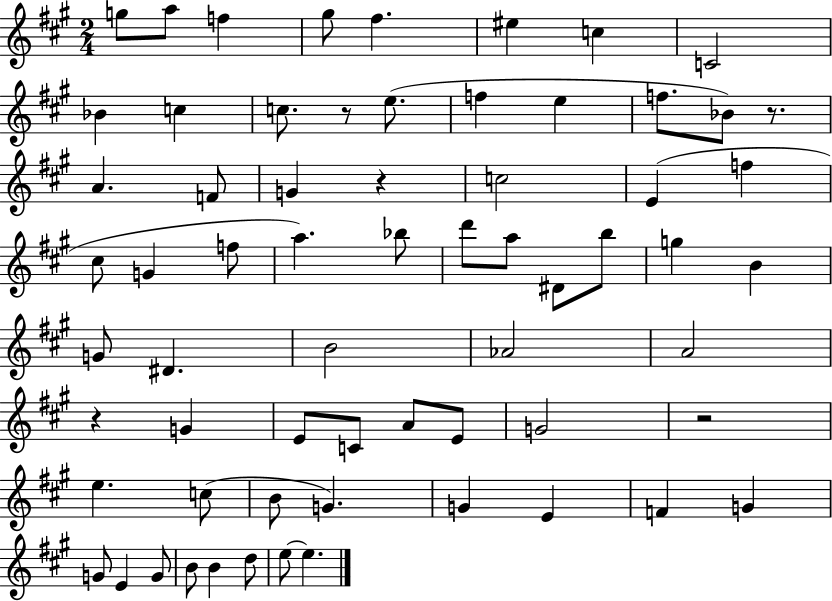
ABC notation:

X:1
T:
M:2/4
L:1/8
K:A
=g a =f2 | g f3 | ^e2 =c2 | =C4 |
_B2 =c2 | =c3/2 z (e3/2 | =f2 e2 | =f3/2 _B) z3/2 |
A3 =F | =G2 z2 | =c4 | (E2 =f2 |
c =G2 =f | a3) _b | d' a ^D b | =g2 B2 |
=G ^D3 | B4 | _A4 | A4 |
z2 =G2 | E =C A E | =G4 | z4 |
e3 (=c | B =G3) | =G2 E2 | =F2 =G2 |
=G E2 =G | B B2 d | e- e3 |]